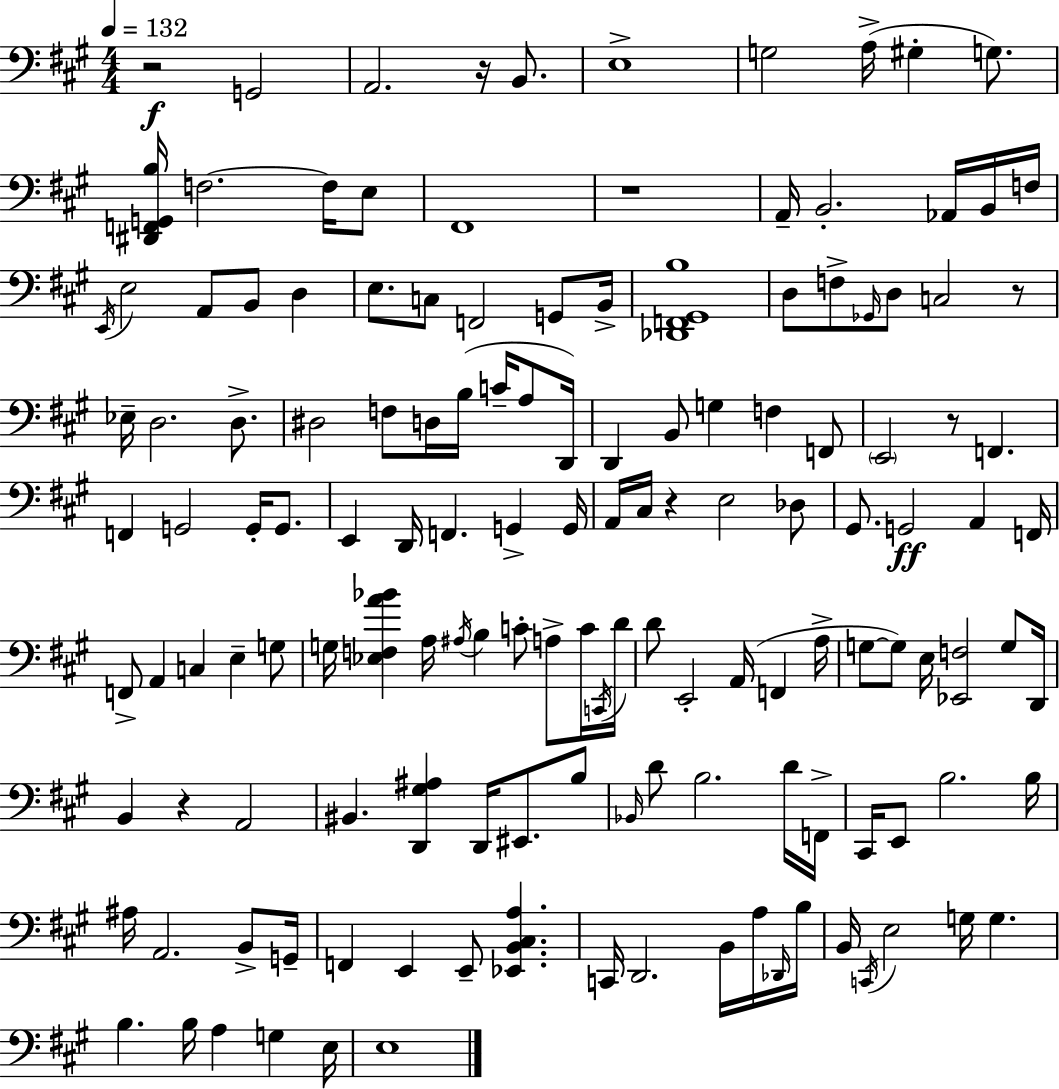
R/h G2/h A2/h. R/s B2/e. E3/w G3/h A3/s G#3/q G3/e. [D#2,F2,G2,B3]/s F3/h. F3/s E3/e F#2/w R/w A2/s B2/h. Ab2/s B2/s F3/s {E2/s} E3/h A2/e B2/e D3/q E3/e. C3/e F2/h G2/e B2/s [Db2,F2,G#2,B3]/w D3/e F3/e {Gb2/s} D3/e C3/h R/e Eb3/s D3/h. D3/e. D#3/h F3/e D3/s B3/s C4/s A3/e D2/s D2/q B2/e G3/q F3/q F2/e E2/h R/e F2/q. F2/q G2/h G2/s G2/e. E2/q D2/s F2/q. G2/q G2/s A2/s C#3/s R/q E3/h Db3/e G#2/e. G2/h A2/q F2/s F2/e A2/q C3/q E3/q G3/e G3/s [Eb3,F3,A4,Bb4]/q A3/s {A#3/s} B3/q C4/e A3/e C4/s {C2/s} D4/s D4/e E2/h A2/s F2/q A3/s G3/e G3/e E3/s [Eb2,F3]/h G3/e D2/s B2/q R/q A2/h B#2/q. [D2,G#3,A#3]/q D2/s E#2/e. B3/e {Bb2/s} D4/e B3/h. D4/s F2/s C#2/s E2/e B3/h. B3/s A#3/s A2/h. B2/e G2/s F2/q E2/q E2/e [Eb2,B2,C#3,A3]/q. C2/s D2/h. B2/s A3/s {Db2/s} B3/s B2/s {C2/s} E3/h G3/s G3/q. B3/q. B3/s A3/q G3/q E3/s E3/w